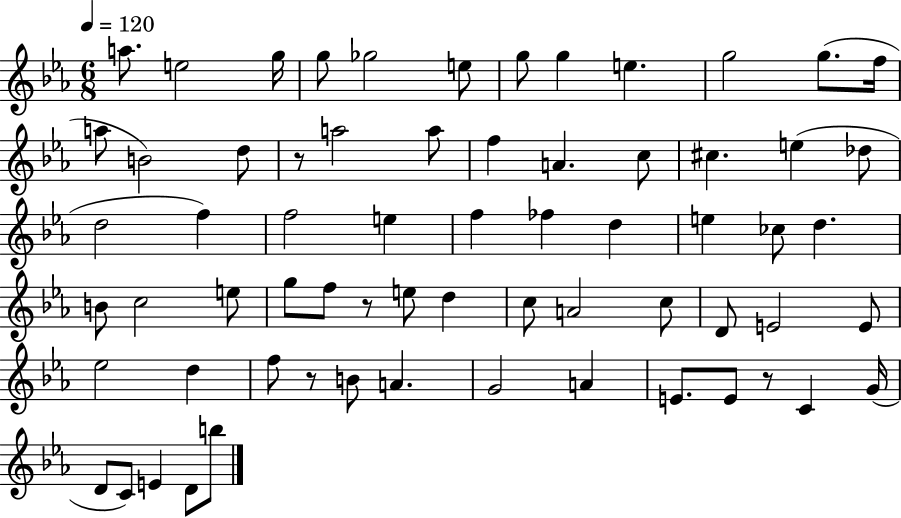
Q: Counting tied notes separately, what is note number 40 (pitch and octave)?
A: D5